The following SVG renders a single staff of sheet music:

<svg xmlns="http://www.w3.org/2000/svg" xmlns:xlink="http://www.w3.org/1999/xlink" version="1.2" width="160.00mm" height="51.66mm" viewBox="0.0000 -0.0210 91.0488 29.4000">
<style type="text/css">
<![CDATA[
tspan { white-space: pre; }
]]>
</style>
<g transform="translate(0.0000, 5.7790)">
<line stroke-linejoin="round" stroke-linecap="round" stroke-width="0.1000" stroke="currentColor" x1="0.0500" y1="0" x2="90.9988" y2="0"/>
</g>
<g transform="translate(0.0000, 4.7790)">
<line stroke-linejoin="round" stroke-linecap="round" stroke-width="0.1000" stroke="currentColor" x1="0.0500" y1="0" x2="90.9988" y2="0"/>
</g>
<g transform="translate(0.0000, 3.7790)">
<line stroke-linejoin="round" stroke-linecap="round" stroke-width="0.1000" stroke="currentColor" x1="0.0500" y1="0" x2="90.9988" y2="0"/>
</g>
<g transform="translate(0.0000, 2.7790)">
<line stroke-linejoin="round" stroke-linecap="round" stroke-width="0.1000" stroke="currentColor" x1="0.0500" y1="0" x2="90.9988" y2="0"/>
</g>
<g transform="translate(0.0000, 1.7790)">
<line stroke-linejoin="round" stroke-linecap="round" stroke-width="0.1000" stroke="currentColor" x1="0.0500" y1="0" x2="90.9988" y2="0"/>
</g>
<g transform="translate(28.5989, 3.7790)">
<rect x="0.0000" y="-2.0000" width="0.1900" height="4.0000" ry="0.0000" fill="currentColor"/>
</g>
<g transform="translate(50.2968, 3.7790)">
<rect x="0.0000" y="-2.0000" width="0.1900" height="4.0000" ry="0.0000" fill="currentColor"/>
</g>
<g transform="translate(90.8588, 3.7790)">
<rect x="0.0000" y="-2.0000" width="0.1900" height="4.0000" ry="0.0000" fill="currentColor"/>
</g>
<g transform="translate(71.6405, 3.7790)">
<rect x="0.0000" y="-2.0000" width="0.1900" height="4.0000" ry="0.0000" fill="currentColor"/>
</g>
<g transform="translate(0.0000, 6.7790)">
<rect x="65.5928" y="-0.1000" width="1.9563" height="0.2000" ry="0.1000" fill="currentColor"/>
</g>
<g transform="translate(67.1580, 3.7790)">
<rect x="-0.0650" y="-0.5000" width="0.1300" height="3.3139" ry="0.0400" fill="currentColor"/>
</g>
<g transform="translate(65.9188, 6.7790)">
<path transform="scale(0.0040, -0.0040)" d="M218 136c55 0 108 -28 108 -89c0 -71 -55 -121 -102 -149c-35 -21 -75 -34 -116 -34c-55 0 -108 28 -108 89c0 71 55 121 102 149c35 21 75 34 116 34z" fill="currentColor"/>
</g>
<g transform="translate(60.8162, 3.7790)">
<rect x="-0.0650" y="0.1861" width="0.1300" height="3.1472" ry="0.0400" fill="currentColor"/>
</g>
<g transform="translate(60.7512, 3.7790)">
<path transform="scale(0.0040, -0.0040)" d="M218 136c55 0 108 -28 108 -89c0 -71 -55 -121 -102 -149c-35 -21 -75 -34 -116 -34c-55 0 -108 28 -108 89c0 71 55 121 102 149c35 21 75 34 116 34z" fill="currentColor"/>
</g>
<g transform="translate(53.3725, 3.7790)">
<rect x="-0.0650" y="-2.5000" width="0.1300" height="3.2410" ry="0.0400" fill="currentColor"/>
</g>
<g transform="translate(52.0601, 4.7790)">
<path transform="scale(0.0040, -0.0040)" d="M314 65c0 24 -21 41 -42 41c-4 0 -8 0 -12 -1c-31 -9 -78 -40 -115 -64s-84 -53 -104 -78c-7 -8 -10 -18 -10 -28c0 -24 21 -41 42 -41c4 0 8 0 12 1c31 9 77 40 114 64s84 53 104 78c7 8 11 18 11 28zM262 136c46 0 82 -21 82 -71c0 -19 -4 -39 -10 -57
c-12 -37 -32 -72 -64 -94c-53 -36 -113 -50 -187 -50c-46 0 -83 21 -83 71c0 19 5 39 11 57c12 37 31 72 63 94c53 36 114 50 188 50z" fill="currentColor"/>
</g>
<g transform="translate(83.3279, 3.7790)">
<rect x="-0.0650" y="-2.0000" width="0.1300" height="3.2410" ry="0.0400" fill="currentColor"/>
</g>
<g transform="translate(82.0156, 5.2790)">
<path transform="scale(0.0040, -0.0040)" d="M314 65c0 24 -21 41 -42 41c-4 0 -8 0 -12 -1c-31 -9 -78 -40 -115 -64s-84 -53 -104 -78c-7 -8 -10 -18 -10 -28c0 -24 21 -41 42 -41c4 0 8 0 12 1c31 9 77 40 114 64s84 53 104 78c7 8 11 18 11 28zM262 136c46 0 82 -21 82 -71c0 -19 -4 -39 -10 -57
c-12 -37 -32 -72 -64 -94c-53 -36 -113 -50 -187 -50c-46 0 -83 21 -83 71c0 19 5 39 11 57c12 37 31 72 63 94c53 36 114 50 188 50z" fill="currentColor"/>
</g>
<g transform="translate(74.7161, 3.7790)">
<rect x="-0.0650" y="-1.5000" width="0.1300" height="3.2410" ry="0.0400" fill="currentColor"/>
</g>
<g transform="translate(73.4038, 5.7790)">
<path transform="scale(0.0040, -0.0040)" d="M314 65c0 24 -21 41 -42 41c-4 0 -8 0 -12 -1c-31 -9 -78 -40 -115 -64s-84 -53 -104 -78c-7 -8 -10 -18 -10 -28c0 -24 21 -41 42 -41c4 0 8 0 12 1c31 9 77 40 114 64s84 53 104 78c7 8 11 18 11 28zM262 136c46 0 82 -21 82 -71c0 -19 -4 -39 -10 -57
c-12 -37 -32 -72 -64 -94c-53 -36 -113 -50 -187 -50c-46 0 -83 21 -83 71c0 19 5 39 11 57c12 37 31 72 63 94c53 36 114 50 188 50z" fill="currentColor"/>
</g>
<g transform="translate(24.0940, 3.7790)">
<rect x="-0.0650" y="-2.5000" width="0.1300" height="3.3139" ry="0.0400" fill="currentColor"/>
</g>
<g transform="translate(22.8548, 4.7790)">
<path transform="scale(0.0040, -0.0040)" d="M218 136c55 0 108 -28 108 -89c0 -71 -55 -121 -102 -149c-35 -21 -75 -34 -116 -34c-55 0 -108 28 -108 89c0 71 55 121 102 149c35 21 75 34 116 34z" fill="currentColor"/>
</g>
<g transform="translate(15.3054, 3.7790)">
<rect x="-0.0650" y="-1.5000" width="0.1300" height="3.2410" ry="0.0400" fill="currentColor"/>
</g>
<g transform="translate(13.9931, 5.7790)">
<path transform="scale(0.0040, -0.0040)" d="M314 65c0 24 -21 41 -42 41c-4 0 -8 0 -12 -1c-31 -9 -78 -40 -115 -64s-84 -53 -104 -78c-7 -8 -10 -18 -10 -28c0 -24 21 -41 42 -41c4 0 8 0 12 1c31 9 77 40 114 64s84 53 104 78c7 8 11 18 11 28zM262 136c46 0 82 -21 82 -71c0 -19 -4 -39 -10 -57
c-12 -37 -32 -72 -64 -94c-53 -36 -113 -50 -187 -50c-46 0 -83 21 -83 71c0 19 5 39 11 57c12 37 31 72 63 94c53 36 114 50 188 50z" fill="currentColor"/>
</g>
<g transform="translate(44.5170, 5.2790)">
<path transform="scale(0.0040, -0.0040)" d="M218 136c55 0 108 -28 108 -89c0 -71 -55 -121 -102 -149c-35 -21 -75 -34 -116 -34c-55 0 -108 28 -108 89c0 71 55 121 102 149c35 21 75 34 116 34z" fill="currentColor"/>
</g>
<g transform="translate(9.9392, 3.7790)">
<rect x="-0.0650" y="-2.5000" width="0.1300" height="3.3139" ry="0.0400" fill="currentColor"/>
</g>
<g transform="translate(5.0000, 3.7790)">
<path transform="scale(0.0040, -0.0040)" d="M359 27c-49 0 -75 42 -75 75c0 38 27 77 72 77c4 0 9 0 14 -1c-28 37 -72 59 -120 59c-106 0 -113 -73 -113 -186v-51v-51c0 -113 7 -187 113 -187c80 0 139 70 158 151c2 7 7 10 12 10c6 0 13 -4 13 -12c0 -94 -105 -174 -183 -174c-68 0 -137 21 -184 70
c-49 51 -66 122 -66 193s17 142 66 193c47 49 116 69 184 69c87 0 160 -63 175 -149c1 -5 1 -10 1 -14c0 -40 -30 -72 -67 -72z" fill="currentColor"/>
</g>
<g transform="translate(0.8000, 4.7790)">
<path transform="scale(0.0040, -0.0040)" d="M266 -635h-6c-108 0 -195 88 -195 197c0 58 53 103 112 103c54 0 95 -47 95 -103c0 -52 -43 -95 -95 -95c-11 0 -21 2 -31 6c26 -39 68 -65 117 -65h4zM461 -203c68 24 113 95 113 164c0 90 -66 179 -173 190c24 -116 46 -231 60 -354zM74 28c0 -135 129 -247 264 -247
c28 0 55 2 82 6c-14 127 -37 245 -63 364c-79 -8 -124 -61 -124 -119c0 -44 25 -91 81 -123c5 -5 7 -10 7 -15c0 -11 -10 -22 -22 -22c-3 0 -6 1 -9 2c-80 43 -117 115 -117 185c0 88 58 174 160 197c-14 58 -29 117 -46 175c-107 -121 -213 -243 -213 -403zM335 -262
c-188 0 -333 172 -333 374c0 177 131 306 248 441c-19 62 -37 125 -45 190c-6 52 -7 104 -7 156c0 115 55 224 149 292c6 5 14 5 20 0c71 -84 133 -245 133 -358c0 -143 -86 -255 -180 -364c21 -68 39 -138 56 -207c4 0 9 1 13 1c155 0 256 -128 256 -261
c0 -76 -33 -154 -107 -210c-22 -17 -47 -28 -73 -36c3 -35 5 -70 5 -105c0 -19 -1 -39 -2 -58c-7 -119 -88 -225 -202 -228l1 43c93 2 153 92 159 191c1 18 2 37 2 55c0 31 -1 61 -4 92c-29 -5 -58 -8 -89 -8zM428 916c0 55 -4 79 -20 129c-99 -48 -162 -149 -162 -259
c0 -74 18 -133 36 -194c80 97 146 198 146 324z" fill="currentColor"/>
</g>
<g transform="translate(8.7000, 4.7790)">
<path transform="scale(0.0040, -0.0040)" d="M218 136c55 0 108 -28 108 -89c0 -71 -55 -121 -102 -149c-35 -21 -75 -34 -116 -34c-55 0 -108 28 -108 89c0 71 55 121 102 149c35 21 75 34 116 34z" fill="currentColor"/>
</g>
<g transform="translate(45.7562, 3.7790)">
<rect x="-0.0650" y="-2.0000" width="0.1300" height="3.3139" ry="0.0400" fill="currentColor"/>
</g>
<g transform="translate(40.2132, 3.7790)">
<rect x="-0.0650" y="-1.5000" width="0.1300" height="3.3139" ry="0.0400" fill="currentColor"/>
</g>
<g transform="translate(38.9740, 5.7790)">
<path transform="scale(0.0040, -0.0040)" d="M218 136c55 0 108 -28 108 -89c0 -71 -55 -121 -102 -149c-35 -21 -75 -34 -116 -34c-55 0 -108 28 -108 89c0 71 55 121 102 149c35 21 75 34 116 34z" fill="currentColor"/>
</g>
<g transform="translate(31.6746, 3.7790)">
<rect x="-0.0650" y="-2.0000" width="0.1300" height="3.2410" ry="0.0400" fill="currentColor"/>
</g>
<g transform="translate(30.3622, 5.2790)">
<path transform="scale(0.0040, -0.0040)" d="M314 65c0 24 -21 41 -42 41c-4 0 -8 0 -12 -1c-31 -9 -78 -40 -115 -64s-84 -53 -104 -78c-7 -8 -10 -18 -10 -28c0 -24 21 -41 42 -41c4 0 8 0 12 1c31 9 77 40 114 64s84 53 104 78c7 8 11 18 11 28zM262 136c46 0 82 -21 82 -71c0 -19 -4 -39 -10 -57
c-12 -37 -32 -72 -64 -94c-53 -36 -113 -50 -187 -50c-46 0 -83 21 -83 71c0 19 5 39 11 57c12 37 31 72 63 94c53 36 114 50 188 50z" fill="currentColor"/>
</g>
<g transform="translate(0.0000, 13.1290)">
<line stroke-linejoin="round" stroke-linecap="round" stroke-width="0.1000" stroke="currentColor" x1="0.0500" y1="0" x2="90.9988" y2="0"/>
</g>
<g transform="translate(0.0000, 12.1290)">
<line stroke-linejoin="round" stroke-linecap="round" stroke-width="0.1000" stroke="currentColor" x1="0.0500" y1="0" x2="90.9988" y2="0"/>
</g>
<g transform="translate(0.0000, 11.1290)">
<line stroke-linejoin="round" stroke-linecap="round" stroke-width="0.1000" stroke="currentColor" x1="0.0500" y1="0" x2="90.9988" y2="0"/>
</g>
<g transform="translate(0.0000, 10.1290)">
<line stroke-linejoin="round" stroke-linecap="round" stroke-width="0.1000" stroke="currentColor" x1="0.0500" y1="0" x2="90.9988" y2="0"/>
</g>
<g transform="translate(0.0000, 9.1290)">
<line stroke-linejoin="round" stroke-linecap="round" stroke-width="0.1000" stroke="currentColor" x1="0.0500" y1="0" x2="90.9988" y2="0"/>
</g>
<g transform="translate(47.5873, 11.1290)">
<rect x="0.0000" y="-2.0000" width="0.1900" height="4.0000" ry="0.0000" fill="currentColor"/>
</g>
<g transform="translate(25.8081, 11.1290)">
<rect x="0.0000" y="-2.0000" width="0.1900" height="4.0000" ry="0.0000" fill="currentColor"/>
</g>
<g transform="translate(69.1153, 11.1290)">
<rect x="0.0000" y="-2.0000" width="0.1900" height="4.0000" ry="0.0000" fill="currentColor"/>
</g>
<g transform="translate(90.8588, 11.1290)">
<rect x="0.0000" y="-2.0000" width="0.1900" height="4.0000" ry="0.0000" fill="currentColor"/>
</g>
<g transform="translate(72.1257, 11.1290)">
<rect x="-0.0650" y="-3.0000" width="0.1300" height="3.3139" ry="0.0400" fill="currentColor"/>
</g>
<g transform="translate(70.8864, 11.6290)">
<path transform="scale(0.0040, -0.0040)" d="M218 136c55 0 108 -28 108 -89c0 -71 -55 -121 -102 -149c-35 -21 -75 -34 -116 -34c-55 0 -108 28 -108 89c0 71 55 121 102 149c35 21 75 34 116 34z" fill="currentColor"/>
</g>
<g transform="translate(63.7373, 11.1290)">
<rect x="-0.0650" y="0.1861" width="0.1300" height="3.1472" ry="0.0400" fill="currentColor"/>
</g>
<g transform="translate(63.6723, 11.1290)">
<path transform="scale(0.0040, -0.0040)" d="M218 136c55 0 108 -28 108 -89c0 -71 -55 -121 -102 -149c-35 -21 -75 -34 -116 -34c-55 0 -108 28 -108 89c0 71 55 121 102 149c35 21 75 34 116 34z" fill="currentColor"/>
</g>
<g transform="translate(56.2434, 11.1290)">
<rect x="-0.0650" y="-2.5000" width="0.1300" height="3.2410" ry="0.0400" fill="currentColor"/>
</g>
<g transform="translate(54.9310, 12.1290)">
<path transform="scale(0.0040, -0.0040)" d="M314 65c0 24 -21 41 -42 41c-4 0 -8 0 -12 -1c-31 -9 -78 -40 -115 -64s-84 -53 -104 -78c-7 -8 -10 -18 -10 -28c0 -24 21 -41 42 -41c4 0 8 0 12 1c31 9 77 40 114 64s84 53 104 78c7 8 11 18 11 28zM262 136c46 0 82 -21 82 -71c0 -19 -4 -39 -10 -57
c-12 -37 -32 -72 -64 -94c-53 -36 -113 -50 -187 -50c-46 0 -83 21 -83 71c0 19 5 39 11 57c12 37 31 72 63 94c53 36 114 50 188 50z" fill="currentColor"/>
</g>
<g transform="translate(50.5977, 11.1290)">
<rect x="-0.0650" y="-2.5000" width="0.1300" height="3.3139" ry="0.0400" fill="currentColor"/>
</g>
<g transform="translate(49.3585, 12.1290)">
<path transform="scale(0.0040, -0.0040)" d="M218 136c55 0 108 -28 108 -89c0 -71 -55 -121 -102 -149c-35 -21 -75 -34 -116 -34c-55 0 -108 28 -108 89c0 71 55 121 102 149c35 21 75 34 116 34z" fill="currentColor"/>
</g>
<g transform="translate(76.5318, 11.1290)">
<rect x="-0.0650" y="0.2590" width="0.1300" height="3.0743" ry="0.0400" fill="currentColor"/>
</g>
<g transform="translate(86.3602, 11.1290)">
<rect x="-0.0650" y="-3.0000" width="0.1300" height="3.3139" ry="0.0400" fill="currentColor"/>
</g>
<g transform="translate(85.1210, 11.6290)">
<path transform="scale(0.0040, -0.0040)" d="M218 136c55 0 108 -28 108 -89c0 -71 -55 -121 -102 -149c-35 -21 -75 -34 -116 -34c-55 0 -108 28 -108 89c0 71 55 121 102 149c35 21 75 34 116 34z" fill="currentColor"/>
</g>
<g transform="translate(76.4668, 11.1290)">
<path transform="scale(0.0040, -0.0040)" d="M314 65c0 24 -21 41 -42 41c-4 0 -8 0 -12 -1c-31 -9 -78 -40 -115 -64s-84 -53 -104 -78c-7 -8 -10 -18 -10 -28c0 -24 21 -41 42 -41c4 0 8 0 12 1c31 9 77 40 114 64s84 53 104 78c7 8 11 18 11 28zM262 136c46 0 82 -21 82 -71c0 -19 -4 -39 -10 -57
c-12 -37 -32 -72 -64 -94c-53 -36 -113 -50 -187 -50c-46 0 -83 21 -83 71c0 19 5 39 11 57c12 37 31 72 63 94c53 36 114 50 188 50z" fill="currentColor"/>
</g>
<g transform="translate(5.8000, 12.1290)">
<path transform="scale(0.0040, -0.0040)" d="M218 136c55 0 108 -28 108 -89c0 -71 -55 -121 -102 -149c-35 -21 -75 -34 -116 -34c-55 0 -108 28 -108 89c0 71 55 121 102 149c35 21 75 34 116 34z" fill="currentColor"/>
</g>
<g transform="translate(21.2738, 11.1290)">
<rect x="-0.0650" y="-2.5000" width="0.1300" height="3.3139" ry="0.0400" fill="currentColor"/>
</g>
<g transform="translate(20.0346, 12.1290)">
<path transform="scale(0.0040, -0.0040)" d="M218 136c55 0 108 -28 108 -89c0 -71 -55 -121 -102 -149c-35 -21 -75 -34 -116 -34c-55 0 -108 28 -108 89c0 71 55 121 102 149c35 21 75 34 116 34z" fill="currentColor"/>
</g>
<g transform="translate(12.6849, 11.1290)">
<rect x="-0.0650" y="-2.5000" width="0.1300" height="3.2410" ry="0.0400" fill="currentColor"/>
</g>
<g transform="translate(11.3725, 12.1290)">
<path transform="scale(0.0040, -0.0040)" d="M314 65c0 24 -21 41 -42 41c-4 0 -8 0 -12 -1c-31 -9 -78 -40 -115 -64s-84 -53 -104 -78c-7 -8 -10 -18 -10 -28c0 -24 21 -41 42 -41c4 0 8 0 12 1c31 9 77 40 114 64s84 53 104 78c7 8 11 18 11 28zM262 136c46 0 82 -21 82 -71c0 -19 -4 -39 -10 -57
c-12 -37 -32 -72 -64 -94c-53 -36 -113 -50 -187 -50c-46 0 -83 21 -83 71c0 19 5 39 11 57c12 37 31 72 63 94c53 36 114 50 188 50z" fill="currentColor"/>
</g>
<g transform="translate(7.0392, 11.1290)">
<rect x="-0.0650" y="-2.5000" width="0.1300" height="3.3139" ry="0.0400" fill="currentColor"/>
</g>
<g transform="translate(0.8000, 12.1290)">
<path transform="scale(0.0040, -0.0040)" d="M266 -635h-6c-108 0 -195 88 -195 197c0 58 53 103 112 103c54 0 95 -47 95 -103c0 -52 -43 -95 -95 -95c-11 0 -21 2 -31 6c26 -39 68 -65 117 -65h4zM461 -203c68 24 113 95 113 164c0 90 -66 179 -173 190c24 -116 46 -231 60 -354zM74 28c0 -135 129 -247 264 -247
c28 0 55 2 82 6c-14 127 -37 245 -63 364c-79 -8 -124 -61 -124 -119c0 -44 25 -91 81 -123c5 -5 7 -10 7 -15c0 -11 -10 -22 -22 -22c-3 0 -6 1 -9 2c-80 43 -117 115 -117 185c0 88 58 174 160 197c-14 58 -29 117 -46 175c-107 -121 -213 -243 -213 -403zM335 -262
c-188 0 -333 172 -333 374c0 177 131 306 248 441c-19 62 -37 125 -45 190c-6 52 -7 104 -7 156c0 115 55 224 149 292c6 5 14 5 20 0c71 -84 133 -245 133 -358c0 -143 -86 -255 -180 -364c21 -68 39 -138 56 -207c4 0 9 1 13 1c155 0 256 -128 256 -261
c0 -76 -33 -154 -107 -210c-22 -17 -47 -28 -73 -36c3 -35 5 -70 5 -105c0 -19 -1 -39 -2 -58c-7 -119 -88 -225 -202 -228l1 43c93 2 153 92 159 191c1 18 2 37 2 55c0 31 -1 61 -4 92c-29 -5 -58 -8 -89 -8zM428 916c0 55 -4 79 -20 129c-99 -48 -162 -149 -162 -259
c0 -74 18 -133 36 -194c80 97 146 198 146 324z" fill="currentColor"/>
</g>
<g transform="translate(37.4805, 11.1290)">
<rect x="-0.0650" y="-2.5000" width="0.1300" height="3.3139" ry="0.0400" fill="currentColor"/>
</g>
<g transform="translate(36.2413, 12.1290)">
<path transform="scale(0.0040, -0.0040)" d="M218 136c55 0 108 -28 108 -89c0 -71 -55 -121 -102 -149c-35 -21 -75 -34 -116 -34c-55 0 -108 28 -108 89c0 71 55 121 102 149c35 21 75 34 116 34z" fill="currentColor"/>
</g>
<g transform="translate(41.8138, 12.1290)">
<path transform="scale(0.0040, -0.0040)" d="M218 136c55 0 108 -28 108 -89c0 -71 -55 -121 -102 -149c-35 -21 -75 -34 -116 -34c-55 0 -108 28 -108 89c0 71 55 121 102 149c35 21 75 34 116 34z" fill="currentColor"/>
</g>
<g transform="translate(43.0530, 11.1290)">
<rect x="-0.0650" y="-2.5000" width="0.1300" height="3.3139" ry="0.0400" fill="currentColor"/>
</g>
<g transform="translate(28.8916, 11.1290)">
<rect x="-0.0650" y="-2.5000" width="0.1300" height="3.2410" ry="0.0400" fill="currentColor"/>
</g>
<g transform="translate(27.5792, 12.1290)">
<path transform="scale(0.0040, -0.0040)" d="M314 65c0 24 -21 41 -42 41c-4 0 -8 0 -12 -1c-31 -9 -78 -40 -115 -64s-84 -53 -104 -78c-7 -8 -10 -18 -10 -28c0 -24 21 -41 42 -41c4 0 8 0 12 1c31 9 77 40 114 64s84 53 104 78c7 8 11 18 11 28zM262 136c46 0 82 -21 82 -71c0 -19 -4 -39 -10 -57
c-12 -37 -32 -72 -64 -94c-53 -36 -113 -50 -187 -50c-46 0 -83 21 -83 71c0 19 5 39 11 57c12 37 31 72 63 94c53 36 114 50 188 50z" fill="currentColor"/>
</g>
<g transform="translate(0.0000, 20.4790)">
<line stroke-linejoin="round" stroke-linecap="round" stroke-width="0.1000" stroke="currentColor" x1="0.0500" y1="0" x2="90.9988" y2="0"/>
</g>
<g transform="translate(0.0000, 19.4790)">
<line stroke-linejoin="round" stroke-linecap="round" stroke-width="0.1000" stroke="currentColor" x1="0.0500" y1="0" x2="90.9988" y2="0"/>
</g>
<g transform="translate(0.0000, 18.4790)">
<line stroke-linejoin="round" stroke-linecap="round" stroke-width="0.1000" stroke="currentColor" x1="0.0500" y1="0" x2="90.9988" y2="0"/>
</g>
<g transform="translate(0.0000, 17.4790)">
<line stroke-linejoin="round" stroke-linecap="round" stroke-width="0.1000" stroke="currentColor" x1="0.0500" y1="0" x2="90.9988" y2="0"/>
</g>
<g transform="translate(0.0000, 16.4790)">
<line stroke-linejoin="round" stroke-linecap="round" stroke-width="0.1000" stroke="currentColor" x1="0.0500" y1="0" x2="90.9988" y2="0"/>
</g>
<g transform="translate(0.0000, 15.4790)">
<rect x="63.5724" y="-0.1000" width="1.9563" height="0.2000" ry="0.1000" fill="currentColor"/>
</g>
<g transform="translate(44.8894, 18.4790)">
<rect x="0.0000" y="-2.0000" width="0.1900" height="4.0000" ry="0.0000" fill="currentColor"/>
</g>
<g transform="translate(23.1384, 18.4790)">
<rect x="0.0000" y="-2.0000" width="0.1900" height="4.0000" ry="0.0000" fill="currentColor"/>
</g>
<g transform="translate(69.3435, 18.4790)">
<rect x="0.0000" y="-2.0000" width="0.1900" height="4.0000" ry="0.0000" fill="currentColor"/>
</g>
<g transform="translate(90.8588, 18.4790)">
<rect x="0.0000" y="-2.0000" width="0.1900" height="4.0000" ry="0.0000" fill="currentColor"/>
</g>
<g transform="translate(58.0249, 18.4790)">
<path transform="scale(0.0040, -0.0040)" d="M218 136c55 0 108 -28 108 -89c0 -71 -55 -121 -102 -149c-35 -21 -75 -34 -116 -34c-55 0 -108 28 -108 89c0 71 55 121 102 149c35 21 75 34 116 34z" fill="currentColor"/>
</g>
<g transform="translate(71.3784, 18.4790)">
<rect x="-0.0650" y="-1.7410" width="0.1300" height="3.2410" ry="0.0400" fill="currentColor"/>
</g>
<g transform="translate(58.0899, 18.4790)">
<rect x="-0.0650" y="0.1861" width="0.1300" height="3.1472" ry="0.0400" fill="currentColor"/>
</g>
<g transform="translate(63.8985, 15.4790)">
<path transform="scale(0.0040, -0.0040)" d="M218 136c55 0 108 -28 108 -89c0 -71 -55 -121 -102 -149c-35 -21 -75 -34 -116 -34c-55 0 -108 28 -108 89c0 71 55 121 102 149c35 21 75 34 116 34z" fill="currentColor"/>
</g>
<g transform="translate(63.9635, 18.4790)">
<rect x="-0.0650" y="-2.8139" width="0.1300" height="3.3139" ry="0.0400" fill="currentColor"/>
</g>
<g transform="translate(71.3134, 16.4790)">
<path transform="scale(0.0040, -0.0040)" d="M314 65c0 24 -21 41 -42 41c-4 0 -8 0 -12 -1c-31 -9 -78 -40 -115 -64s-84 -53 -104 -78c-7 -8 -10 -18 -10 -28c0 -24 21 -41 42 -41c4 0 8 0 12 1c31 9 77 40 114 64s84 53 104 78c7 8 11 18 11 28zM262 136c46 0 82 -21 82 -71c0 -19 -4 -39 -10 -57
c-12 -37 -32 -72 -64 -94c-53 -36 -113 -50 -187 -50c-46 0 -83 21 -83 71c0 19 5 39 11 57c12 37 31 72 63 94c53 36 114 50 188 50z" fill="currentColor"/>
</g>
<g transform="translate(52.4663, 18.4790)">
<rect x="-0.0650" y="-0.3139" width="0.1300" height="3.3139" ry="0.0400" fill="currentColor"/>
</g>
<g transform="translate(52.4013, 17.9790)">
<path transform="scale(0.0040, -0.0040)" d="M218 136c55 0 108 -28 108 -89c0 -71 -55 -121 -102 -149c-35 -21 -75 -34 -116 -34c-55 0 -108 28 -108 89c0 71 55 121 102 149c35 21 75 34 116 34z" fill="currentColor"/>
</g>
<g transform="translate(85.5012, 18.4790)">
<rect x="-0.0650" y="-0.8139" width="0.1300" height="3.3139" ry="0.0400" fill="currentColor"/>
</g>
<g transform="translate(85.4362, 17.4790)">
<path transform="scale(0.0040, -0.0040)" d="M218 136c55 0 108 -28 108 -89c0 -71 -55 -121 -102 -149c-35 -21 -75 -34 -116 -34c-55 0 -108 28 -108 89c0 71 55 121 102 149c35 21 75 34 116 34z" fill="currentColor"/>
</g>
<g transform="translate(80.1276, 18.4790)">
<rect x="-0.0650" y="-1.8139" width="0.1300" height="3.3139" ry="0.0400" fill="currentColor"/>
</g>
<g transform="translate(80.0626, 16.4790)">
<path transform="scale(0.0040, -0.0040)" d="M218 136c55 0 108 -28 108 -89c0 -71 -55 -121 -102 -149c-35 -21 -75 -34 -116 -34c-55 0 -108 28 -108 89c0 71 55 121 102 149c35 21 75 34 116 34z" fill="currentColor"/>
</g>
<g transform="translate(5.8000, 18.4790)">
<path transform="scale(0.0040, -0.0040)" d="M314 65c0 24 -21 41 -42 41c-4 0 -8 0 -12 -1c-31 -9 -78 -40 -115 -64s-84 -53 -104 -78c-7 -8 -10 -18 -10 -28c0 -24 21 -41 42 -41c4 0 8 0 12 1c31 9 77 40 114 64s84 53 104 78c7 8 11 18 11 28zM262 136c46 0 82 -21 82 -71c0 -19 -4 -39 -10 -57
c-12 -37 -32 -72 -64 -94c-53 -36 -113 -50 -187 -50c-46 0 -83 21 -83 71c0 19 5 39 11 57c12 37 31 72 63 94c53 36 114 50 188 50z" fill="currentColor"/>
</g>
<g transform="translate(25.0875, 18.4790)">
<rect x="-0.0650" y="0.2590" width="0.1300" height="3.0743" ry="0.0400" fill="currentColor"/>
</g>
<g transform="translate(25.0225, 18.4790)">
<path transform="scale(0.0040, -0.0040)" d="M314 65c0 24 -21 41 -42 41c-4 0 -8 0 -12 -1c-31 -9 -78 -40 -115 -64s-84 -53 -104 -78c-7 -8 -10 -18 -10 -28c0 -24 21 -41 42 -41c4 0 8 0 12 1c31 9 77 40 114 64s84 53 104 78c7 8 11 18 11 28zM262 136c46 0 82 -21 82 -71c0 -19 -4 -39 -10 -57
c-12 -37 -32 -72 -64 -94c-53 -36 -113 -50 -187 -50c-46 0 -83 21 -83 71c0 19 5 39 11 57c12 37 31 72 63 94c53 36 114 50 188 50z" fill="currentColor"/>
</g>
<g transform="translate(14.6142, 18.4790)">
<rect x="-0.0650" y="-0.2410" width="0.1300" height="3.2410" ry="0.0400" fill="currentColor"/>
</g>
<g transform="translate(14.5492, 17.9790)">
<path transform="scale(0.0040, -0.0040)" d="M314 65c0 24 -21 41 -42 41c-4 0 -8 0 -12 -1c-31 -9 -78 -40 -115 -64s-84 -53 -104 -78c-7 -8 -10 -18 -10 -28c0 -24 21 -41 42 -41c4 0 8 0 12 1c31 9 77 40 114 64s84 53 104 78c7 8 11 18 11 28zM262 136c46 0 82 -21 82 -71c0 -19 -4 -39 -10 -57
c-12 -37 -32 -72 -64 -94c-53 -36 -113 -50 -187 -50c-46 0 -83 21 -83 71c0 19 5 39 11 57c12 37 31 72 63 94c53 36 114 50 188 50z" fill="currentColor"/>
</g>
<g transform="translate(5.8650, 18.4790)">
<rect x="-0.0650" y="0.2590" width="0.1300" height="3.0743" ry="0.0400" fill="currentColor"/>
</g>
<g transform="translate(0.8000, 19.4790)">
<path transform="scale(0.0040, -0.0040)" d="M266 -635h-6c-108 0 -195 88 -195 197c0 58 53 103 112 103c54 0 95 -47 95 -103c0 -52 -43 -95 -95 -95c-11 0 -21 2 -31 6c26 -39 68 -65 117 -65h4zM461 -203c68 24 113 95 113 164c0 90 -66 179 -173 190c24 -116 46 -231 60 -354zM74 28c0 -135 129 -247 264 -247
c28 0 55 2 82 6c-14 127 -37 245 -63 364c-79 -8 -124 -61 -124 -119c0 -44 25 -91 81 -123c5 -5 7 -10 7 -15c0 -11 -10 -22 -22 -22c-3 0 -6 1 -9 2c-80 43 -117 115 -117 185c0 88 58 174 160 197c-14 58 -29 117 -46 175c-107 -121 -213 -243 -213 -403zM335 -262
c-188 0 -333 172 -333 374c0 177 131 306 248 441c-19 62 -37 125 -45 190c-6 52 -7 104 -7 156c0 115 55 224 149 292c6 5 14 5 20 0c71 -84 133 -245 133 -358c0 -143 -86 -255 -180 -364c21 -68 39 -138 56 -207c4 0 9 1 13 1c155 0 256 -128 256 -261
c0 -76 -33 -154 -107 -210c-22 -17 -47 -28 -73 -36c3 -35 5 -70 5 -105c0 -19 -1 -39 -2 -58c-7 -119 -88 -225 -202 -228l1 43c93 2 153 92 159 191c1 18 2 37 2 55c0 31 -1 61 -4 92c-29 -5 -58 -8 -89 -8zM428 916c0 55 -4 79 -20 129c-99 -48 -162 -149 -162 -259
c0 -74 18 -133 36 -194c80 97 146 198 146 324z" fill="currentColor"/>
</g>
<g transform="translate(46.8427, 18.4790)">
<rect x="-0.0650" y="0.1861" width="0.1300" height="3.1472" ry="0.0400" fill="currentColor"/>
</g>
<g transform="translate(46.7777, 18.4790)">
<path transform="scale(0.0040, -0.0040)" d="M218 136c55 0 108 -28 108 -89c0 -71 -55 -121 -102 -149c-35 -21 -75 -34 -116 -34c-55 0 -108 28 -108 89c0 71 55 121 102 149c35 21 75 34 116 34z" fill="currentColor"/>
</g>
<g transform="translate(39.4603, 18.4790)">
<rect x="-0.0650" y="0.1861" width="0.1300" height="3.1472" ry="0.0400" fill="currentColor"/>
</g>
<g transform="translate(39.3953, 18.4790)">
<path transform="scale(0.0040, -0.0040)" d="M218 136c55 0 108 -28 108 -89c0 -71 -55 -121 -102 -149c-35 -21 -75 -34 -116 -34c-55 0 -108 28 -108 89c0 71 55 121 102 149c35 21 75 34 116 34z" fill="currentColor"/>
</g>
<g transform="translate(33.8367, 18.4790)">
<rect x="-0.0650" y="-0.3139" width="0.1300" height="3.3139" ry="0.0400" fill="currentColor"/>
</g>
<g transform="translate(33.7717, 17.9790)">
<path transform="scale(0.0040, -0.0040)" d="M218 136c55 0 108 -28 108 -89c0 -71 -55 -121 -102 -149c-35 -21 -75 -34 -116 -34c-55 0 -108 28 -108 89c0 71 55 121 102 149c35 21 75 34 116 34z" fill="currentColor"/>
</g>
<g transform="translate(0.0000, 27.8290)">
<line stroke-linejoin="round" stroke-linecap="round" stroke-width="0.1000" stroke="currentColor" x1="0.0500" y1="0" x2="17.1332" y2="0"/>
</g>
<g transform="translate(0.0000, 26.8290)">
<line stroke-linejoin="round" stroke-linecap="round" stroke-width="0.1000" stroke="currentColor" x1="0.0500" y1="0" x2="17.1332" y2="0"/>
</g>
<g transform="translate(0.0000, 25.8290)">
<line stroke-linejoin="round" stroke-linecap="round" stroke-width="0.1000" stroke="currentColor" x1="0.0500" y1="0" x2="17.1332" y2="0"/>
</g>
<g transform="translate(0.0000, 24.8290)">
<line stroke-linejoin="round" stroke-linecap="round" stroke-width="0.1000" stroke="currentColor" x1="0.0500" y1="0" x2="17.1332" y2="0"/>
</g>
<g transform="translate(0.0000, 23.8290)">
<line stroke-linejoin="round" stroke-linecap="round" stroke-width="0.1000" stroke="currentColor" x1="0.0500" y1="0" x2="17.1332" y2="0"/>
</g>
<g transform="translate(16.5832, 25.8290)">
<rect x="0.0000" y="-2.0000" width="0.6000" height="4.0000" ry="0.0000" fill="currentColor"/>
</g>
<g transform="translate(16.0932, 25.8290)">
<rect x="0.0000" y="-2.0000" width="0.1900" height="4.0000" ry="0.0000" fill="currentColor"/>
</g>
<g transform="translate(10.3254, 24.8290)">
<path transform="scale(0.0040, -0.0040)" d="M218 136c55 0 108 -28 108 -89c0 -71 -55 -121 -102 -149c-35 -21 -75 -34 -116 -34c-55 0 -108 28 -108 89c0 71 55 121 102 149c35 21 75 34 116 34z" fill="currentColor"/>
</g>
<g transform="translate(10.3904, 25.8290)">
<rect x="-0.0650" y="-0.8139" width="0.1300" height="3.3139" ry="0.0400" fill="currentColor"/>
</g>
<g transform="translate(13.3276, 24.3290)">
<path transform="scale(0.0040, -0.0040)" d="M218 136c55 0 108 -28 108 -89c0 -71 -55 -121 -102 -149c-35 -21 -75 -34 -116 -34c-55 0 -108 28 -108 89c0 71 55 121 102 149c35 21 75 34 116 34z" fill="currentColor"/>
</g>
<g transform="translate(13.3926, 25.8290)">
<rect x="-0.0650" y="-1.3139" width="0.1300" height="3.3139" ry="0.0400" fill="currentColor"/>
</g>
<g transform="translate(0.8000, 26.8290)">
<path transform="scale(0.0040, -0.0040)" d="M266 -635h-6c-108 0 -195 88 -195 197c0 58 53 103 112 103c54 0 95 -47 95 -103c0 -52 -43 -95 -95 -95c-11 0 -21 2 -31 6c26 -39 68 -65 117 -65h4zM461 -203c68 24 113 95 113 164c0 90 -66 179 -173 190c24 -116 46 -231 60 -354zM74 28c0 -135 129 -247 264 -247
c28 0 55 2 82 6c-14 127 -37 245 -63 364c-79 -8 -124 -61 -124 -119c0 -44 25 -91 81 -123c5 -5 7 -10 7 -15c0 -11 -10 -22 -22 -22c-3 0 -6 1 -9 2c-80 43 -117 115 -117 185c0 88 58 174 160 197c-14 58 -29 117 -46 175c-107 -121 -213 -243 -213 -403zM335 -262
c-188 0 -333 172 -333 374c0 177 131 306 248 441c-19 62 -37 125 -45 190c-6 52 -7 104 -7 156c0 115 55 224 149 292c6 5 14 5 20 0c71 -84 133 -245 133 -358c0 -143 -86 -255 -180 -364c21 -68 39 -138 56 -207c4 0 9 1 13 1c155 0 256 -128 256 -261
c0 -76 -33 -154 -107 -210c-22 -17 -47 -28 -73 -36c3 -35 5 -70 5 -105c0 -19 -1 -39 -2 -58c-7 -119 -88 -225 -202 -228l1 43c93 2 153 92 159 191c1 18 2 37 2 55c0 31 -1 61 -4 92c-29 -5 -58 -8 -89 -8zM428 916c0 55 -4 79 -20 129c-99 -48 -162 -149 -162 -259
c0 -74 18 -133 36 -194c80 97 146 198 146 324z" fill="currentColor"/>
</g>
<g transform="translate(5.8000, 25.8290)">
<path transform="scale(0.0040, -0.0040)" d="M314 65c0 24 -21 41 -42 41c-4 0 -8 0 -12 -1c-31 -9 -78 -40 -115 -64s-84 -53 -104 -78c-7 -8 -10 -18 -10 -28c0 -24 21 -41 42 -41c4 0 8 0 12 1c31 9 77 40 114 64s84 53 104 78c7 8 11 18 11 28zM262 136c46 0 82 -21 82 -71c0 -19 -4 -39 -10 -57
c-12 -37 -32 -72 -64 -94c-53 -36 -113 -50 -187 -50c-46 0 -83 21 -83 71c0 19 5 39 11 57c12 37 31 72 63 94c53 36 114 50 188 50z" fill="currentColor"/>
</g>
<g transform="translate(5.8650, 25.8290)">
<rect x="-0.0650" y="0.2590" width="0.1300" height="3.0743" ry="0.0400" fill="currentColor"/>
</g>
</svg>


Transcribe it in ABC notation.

X:1
T:
M:C
L:1/8
K:C
G2 E4 G2 | F4 E2 F2 | G4 B2 C2 | E4 F4 |
G2 G4 G2 | G4 G2 G2 | G2 G4 B2 | A2 B4 A2 |
B4 c4 | B4 c2 B2 | B2 c2 B2 a2 | f4 f2 d2 |
B4 d2 e2 |]